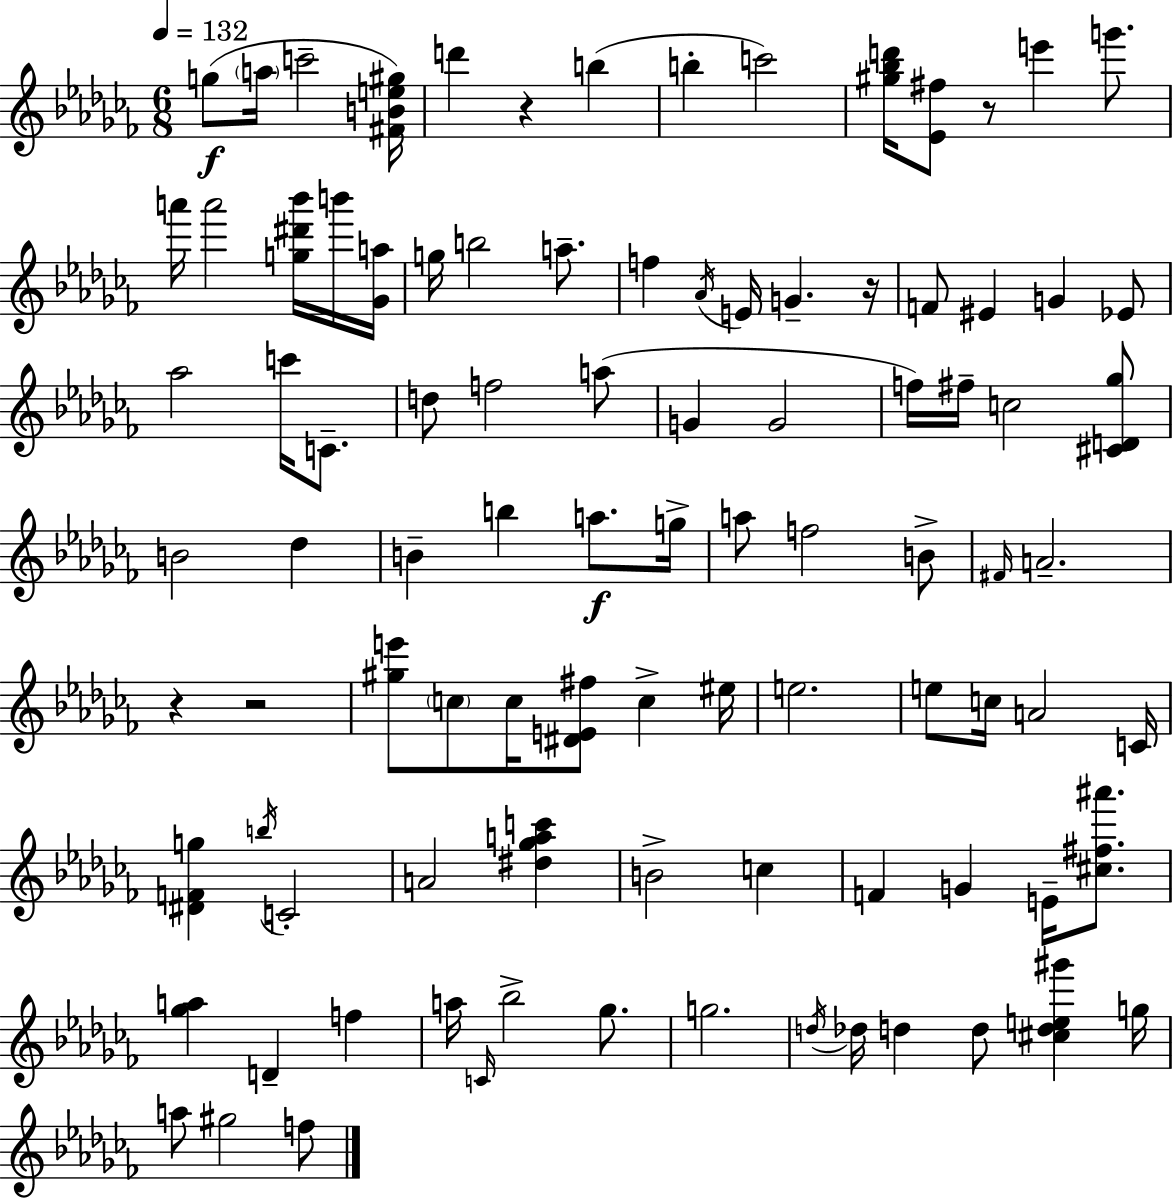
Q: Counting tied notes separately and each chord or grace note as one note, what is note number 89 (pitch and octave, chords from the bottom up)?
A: G#5